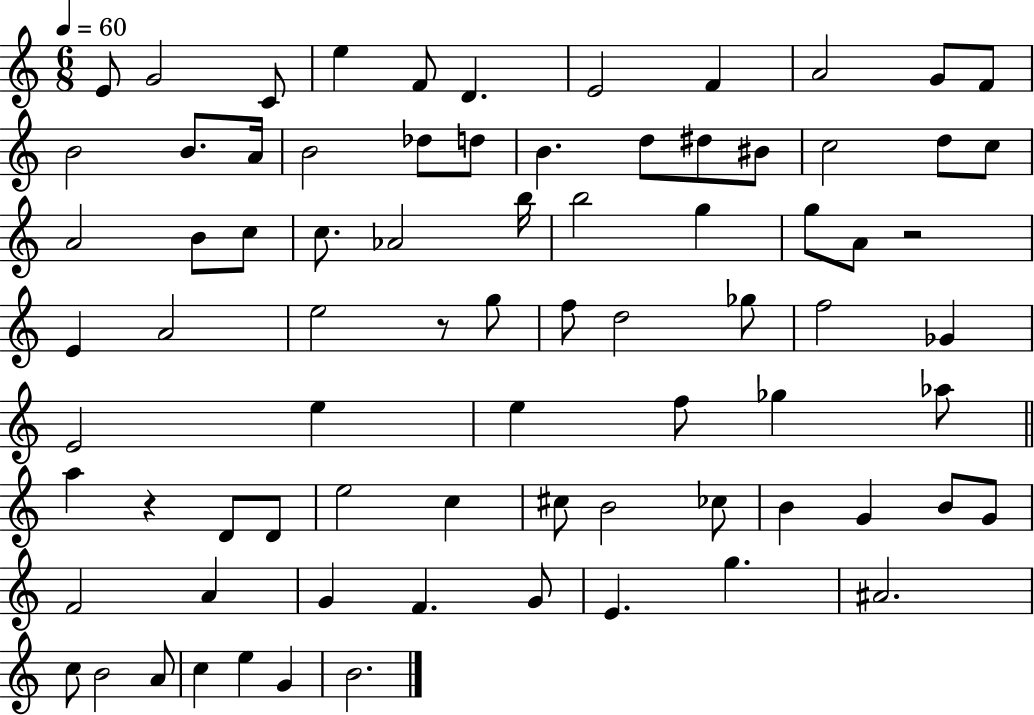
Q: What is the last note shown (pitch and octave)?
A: B4